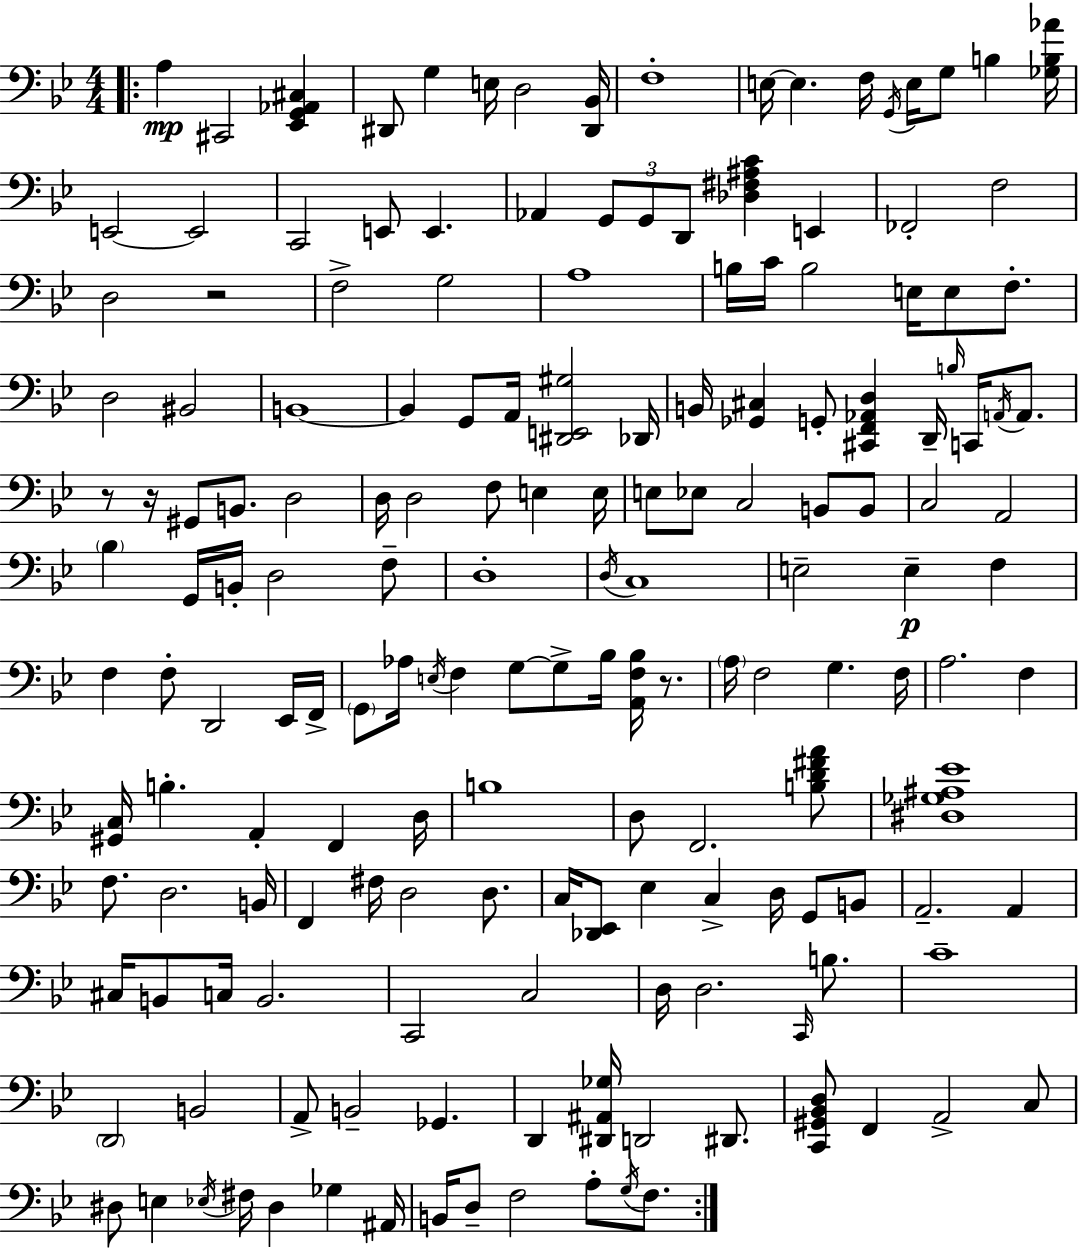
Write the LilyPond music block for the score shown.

{
  \clef bass
  \numericTimeSignature
  \time 4/4
  \key bes \major
  \repeat volta 2 { \bar ".|:" a4\mp cis,2 <ees, g, aes, cis>4 | dis,8 g4 e16 d2 <dis, bes,>16 | f1-. | e16~ e4. f16 \acciaccatura { g,16 } e16 g8 b4 <ges b aes'>16 | \break e,2~ e,2 | c,2 e,8 e,4. | aes,4 \tuplet 3/2 { g,8 g,8 d,8 } <des fis ais c'>4 e,4 | fes,2-. f2 | \break d2 r2 | f2-> g2 | a1 | b16 c'16 b2 e16 e8 f8.-. | \break d2 bis,2 | b,1~ | b,4 g,8 a,16 <dis, e, gis>2 des,16 | b,16 <ges, cis>4 g,8-. <cis, f, aes, d>4 d,16-- \grace { b16 } c,16 \acciaccatura { a,16 } a,8. | \break r8 r16 gis,8 b,8. d2 | d16 d2 f8 e4 e16 | e8 ees8 c2 b,8 b,8 | c2 a,2 | \break \parenthesize bes4 g,16 b,16-. d2 f8-- | d1-. | \acciaccatura { d16 } c1 | e2-- e4--\p f4 | \break f4 f8-. d,2 ees,16 f,16-> | \parenthesize g,8 aes16 \acciaccatura { e16 } f4 g8~ g8-> bes16 <a, f bes>16 r8. | \parenthesize a16 f2 g4. f16 | a2. f4 | \break <gis, c>16 b4.-. a,4-. f,4 d16 | b1 | d8 f,2. <b d' fis' a'>8 | <dis ges ais ees'>1 | \break f8. d2. b,16 | f,4 fis16 d2 d8. | c16 <des, ees,>8 ees4 c4-> d16 g,8 b,8 | a,2.-- a,4 | \break cis16 b,8 c16 b,2. | c,2 c2 | d16 d2. \grace { c,16 } b8. | c'1-- | \break \parenthesize d,2 b,2 | a,8-> b,2-- ges,4. | d,4 <dis, ais, ges>16 d,2 dis,8. | <c, gis, bes, d>8 f,4 a,2-> c8 | \break dis8 e4 \acciaccatura { ees16 } fis16 dis4 ges4 ais,16 | b,16 d8-- f2 a8-. \acciaccatura { g16 } f8. | }
}